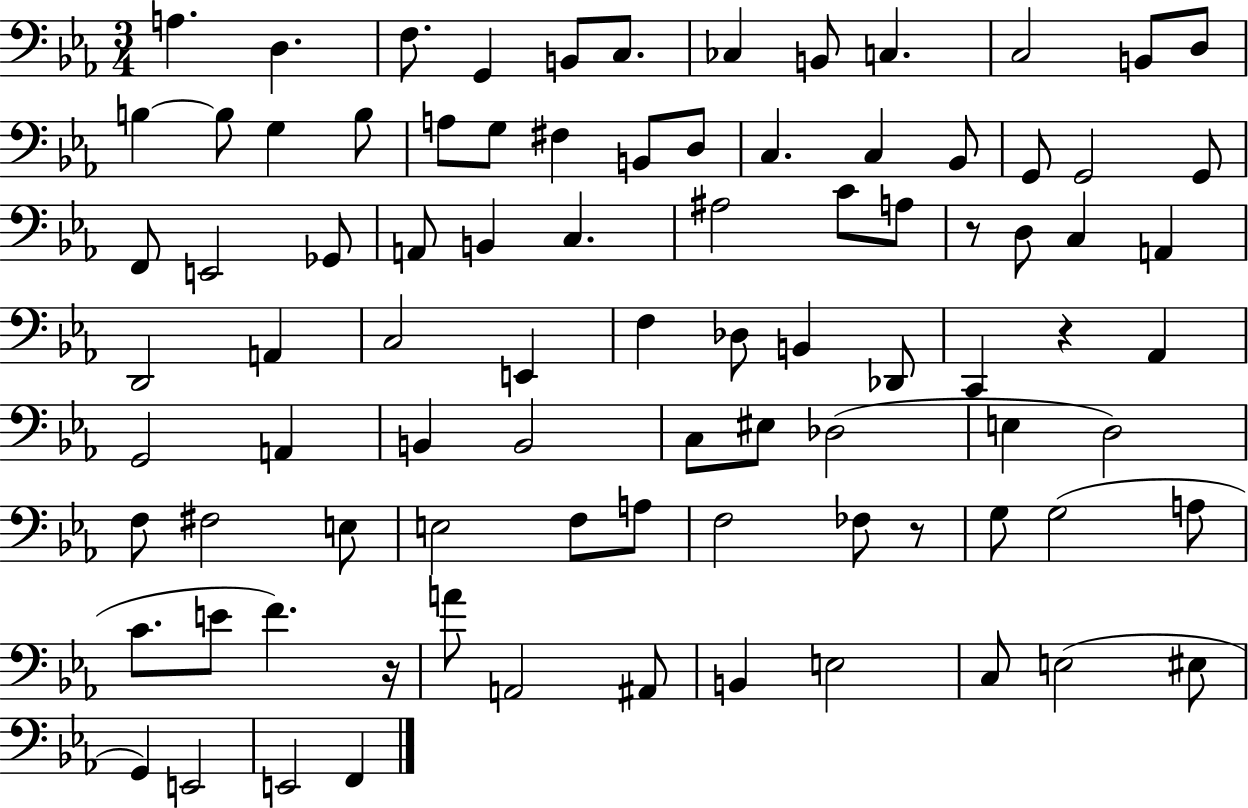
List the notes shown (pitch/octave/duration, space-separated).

A3/q. D3/q. F3/e. G2/q B2/e C3/e. Cb3/q B2/e C3/q. C3/h B2/e D3/e B3/q B3/e G3/q B3/e A3/e G3/e F#3/q B2/e D3/e C3/q. C3/q Bb2/e G2/e G2/h G2/e F2/e E2/h Gb2/e A2/e B2/q C3/q. A#3/h C4/e A3/e R/e D3/e C3/q A2/q D2/h A2/q C3/h E2/q F3/q Db3/e B2/q Db2/e C2/q R/q Ab2/q G2/h A2/q B2/q B2/h C3/e E#3/e Db3/h E3/q D3/h F3/e F#3/h E3/e E3/h F3/e A3/e F3/h Fb3/e R/e G3/e G3/h A3/e C4/e. E4/e F4/q. R/s A4/e A2/h A#2/e B2/q E3/h C3/e E3/h E#3/e G2/q E2/h E2/h F2/q